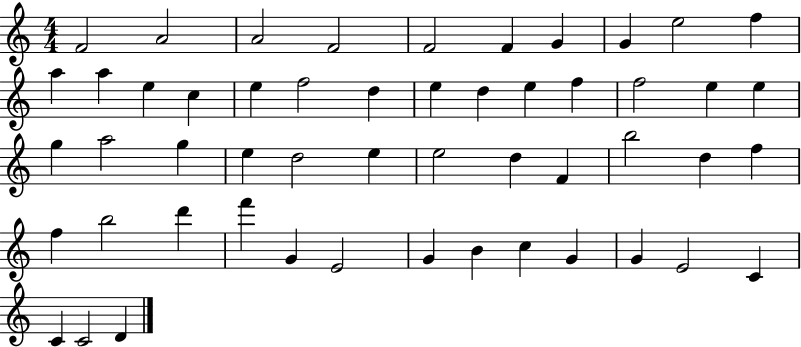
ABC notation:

X:1
T:
M:4/4
L:1/8
K:C
F4 A4 | A4 F4 | F4 F2 G2 | G2 e4 f2 |
a2 a2 e2 c2 | e2 f4 d2 | e2 d2 e2 f2 | f4 e2 e2 |
g2 a4 g2 | e2 d4 e2 | e4 d2 F2 | b4 d2 f2 |
f2 b4 d'2 | f'2 G2 E4 | G2 B2 c2 G2 | G2 E4 C2 |
C2 C4 D2 |]